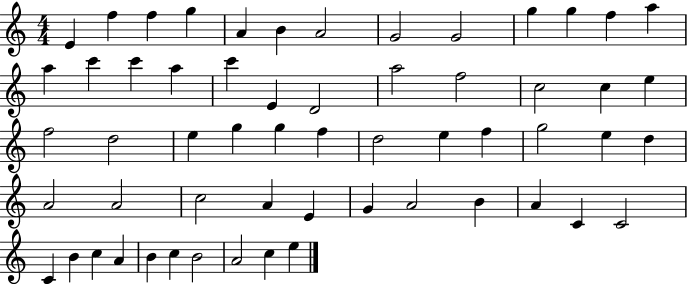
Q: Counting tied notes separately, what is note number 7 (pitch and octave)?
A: A4